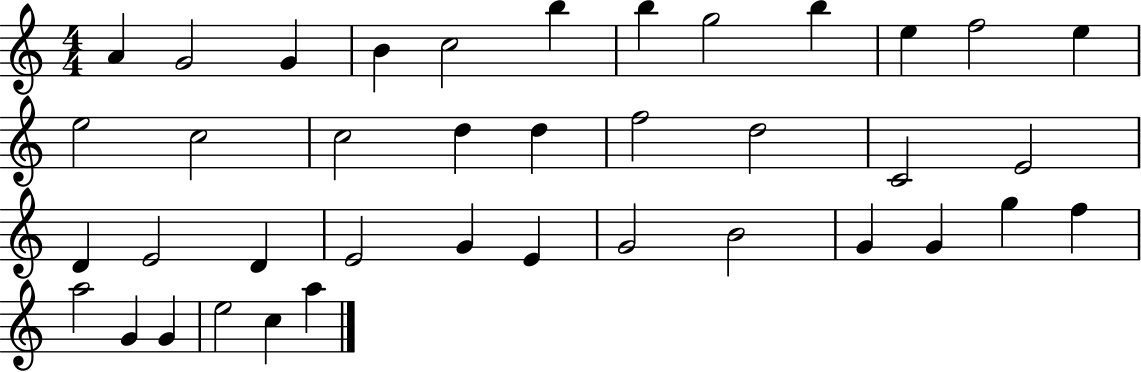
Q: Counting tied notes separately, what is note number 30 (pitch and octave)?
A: G4